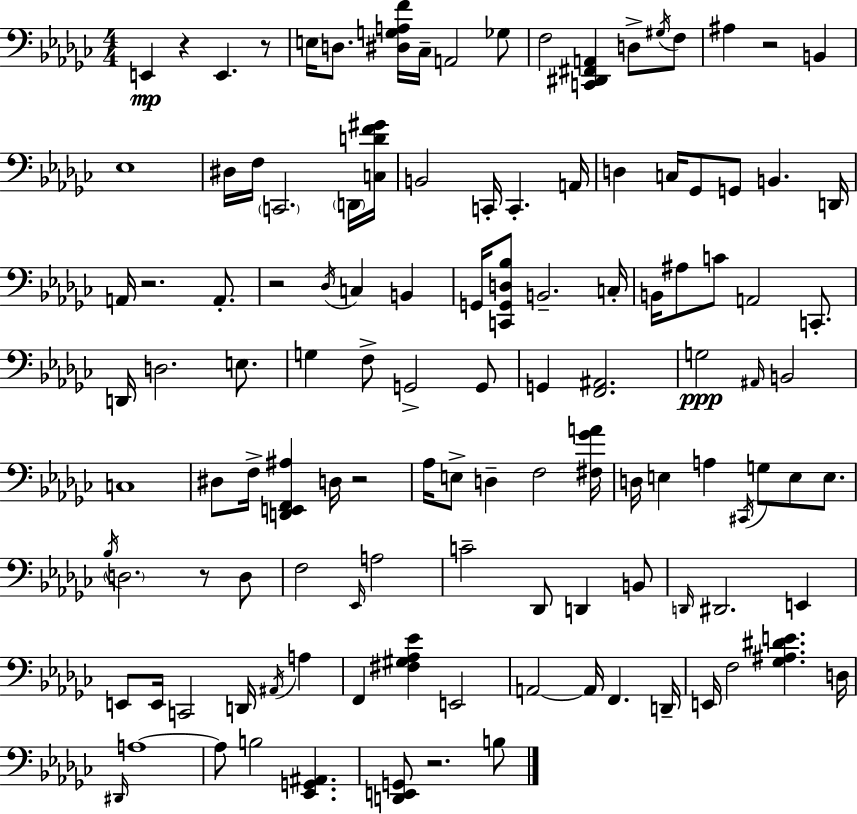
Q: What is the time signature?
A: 4/4